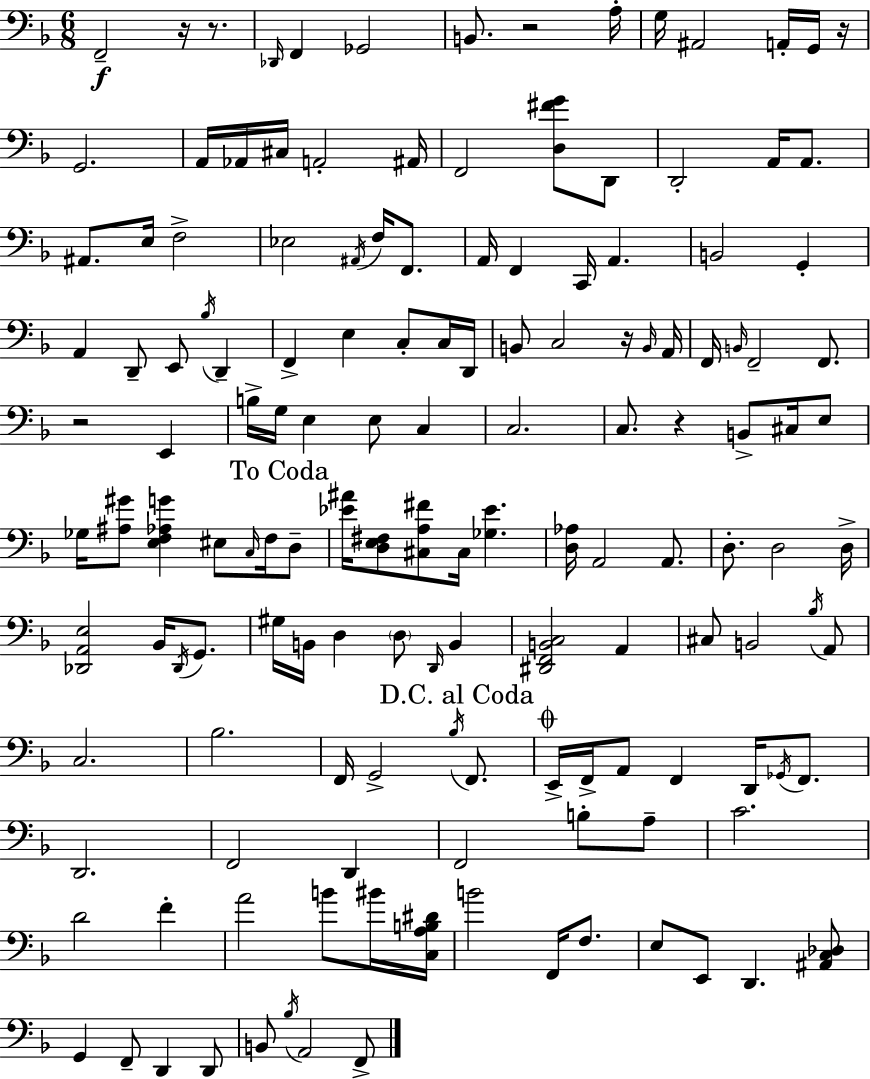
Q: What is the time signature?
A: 6/8